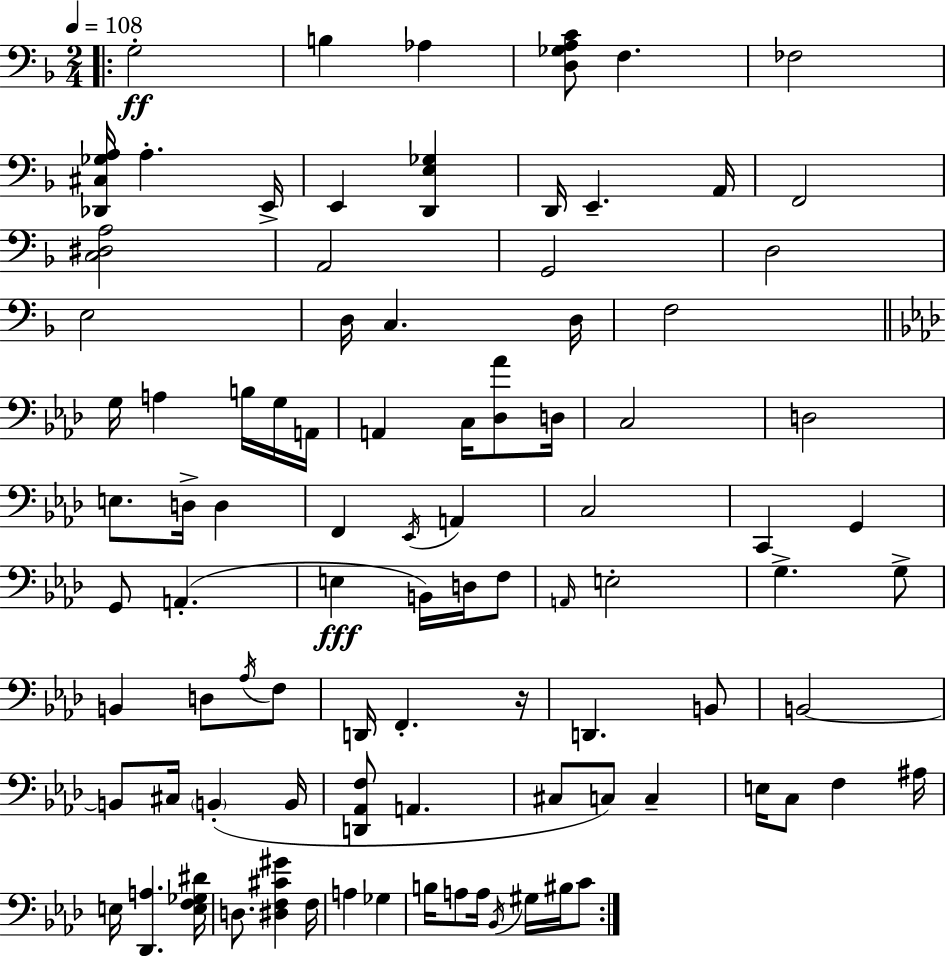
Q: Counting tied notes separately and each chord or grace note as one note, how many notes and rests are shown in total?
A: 92